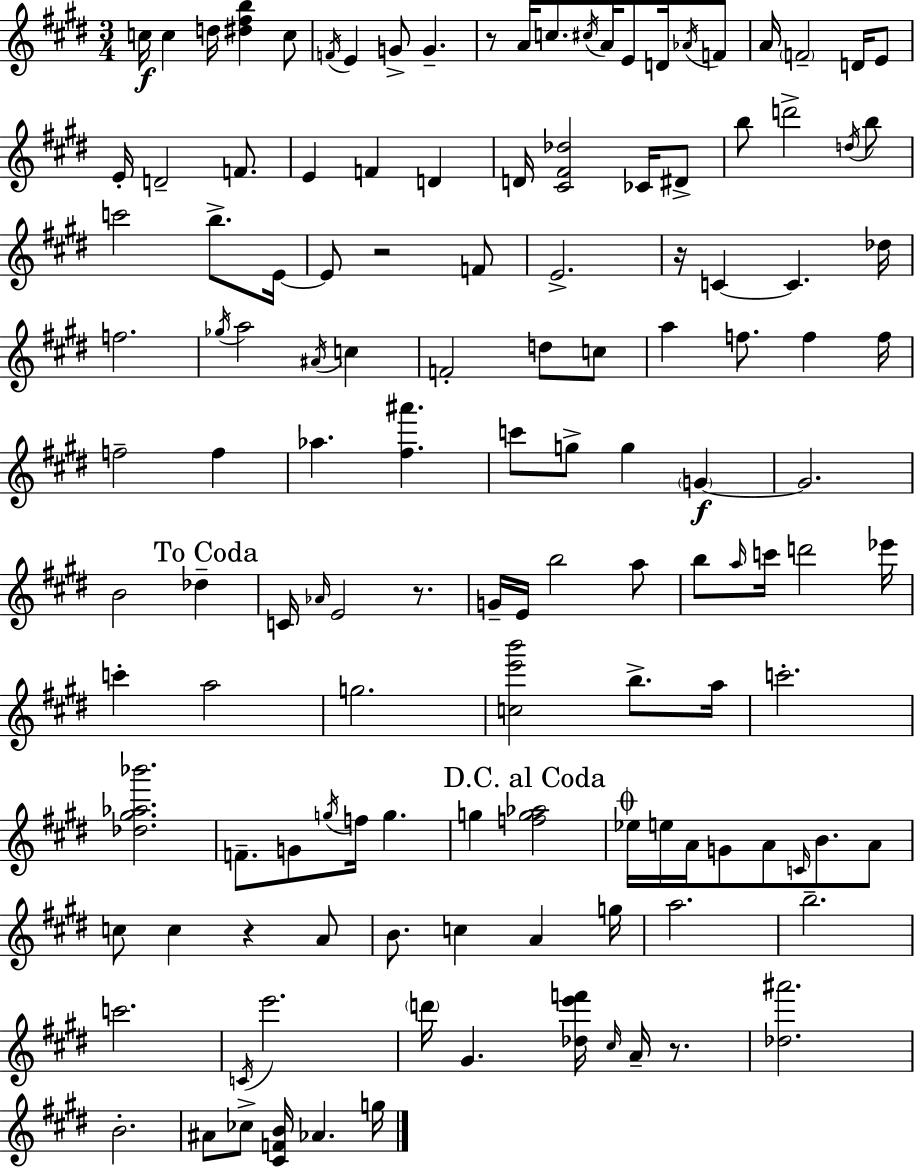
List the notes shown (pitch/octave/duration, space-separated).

C5/s C5/q D5/s [D#5,F#5,B5]/q C5/e {F4/s} E4/q G4/e G4/q. R/e A4/s C5/e. {C#5/s} A4/s E4/e D4/s {Ab4/s} F4/e A4/s F4/h D4/s E4/e E4/s D4/h F4/e. E4/q F4/q D4/q D4/s [C#4,F#4,Db5]/h Cb4/s D#4/e B5/e D6/h {D5/s} B5/e C6/h B5/e. E4/s E4/e R/h F4/e E4/h. R/s C4/q C4/q. Db5/s F5/h. {Gb5/s} A5/h {A#4/s} C5/q F4/h D5/e C5/e A5/q F5/e. F5/q F5/s F5/h F5/q Ab5/q. [F#5,A#6]/q. C6/e G5/e G5/q G4/q G4/h. B4/h Db5/q C4/s {Ab4/s} E4/h R/e. G4/s E4/s B5/h A5/e B5/e {A5/s} C6/s D6/h Eb6/s C6/q A5/h G5/h. [C5,E6,B6]/h B5/e. A5/s C6/h. [Db5,G#5,Ab5,Bb6]/h. F4/e. G4/e {G5/s} F5/s G5/q. G5/q [F5,G5,Ab5]/h Eb5/s E5/s A4/s G4/e A4/e {C4/s} B4/e. A4/e C5/e C5/q R/q A4/e B4/e. C5/q A4/q G5/s A5/h. B5/h. C6/h. {C4/s} E6/h. D6/s G#4/q. [Db5,E6,F6]/s {C#5/s} A4/s R/e. [Db5,A#6]/h. B4/h. A#4/e Cb5/e [C#4,F4,B4]/s Ab4/q. G5/s